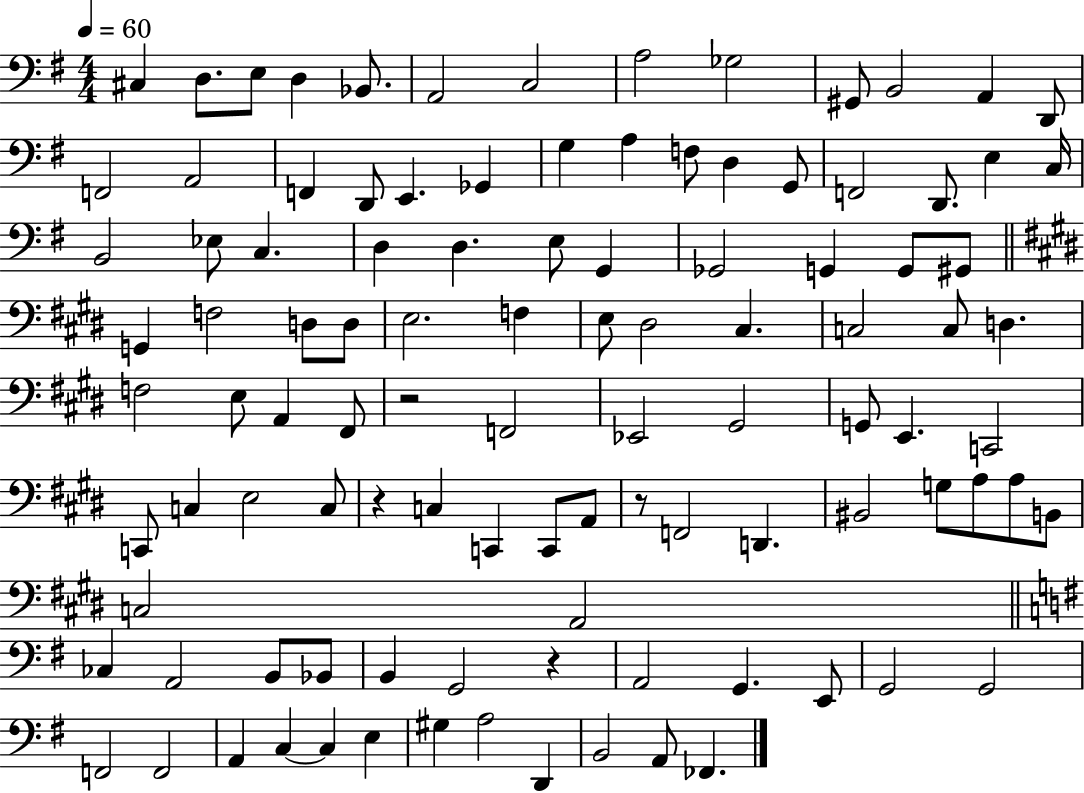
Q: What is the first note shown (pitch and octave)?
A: C#3